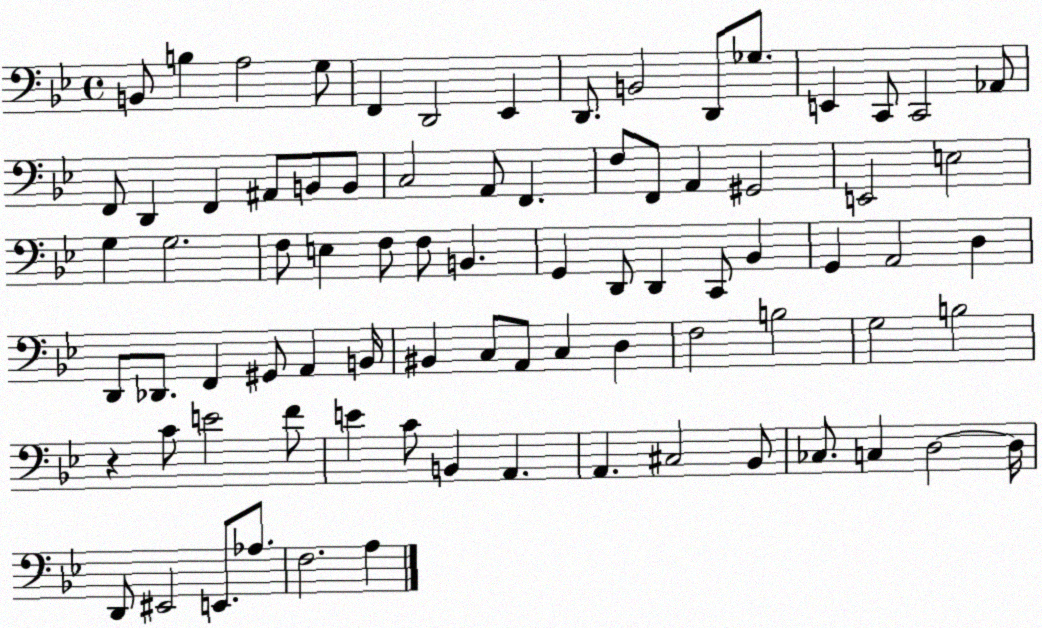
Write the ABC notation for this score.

X:1
T:
M:C
L:1/8
K:Bb clef=bass
=B,, =B,2 A,4 G, | F,,2 D,,4 E,,2 | D,,3/2 =B,,4 D,, _G,3/2 | =E,,2 C,, C,,4 _A,, |
F,, D,,2 F,,2 ^A,, =B,, =B,, | C,4 A,, F,,3 | F, F,, A,,2 ^G,,4 | =E,,4 =E,4 |
G,2 G,6 | F, =E,2 F, F, =B,,3 | G,,2 D,, D,,2 C,, B,,2 | G,,2 A,,4 D,2 |
D,, _D,,3/2 F,,2 ^G,, A,,2 =B,,/2 | ^B,,2 C, A,, C,2 D,2 | F,4 =B,4 | G,4 =B,4 |
z2 C =E4 F | =E2 C =B,,2 A,,3 | A,,3 ^C,4 B,, | _C,3/2 =C,2 D,4- D,/2 |
D,, ^E,,4 =E,,3/2 _A,3/2 | F,6 A,2 |]